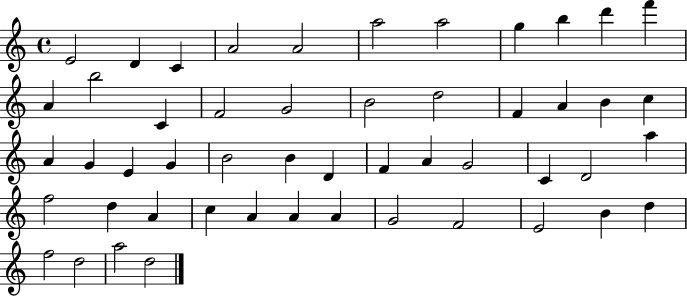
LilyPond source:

{
  \clef treble
  \time 4/4
  \defaultTimeSignature
  \key c \major
  e'2 d'4 c'4 | a'2 a'2 | a''2 a''2 | g''4 b''4 d'''4 f'''4 | \break a'4 b''2 c'4 | f'2 g'2 | b'2 d''2 | f'4 a'4 b'4 c''4 | \break a'4 g'4 e'4 g'4 | b'2 b'4 d'4 | f'4 a'4 g'2 | c'4 d'2 a''4 | \break f''2 d''4 a'4 | c''4 a'4 a'4 a'4 | g'2 f'2 | e'2 b'4 d''4 | \break f''2 d''2 | a''2 d''2 | \bar "|."
}